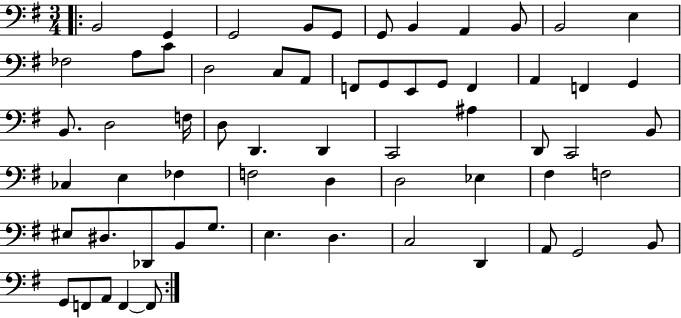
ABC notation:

X:1
T:
M:3/4
L:1/8
K:G clef=bass
|: B,,4 G,,2 | G,,4 B,, G,, | G,, B,,2 A,,2 B,, | B,,4 E,2 |
_F,4 A, C | D,4 C, A,, | =F,, G,, E,, G,, =F,,2 | A,,2 =F,,2 G,,2 |
B,,3/2 D,4 =F,/2 | D, D,,3 D,,2 | C,,4 ^A,2 | D,, C,,4 B,, |
_C,2 E,2 _F,2 | =F,4 D,2 | D,4 _E,2 | F,2 =F,4 |
^E, ^D,3/2 _D,, B,, G,3/2 | E,3 D,3 | C,4 D,,2 | A,, G,,4 B,, |
G,, =F,, A,, =F,,2- =F,, :|